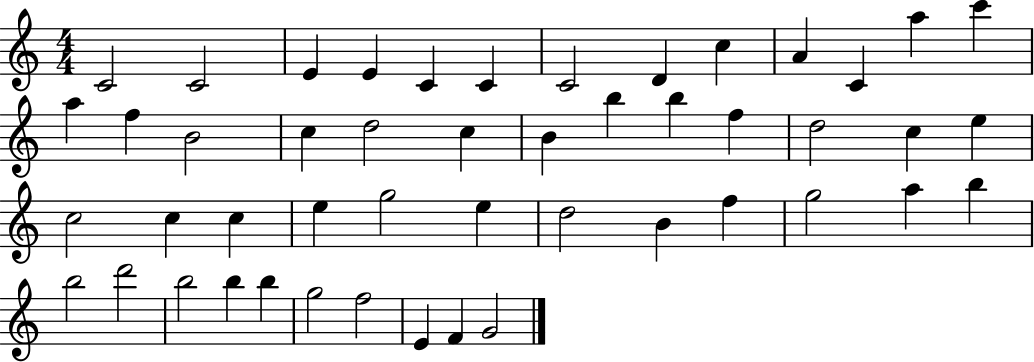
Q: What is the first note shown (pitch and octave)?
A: C4